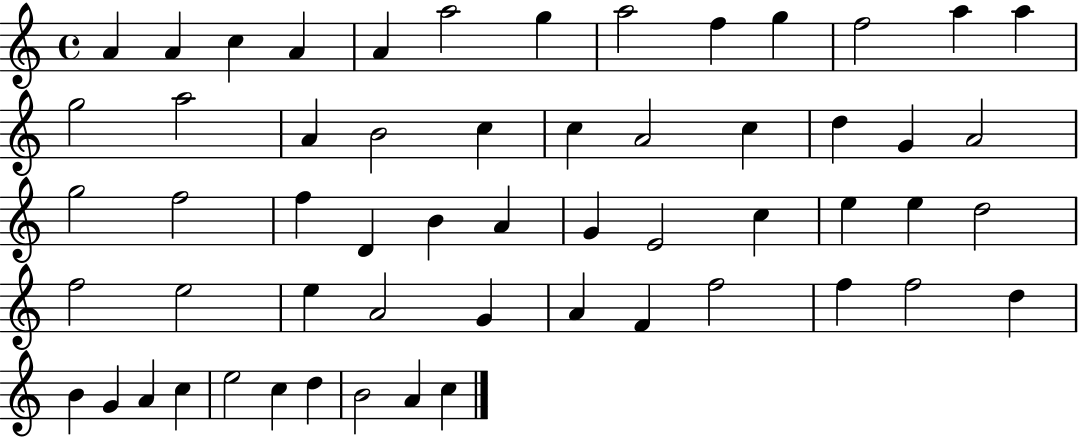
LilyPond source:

{
  \clef treble
  \time 4/4
  \defaultTimeSignature
  \key c \major
  a'4 a'4 c''4 a'4 | a'4 a''2 g''4 | a''2 f''4 g''4 | f''2 a''4 a''4 | \break g''2 a''2 | a'4 b'2 c''4 | c''4 a'2 c''4 | d''4 g'4 a'2 | \break g''2 f''2 | f''4 d'4 b'4 a'4 | g'4 e'2 c''4 | e''4 e''4 d''2 | \break f''2 e''2 | e''4 a'2 g'4 | a'4 f'4 f''2 | f''4 f''2 d''4 | \break b'4 g'4 a'4 c''4 | e''2 c''4 d''4 | b'2 a'4 c''4 | \bar "|."
}